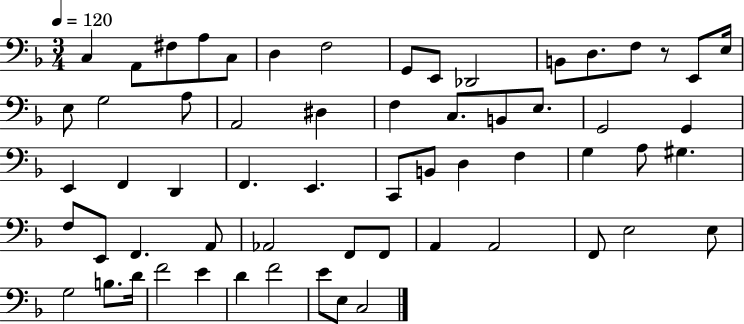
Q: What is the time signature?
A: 3/4